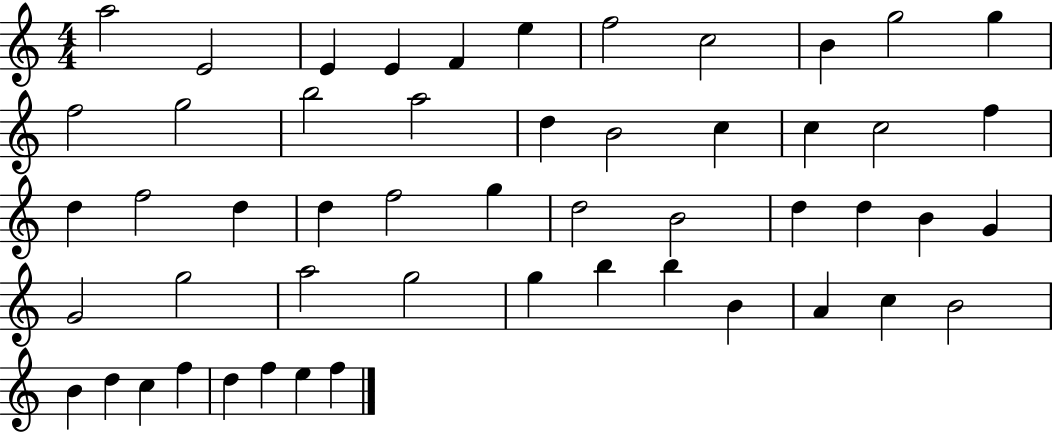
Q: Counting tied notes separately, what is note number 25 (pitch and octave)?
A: D5